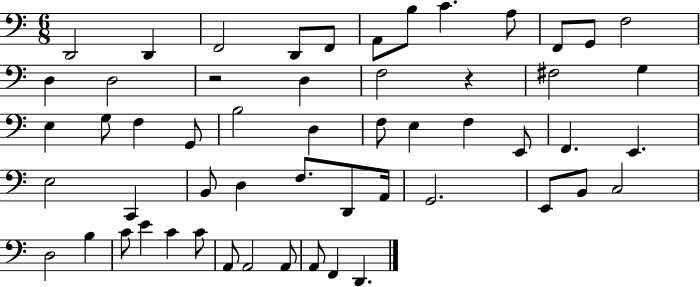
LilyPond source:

{
  \clef bass
  \numericTimeSignature
  \time 6/8
  \key c \major
  d,2 d,4 | f,2 d,8 f,8 | a,8 b8 c'4. a8 | f,8 g,8 f2 | \break d4 d2 | r2 d4 | f2 r4 | fis2 g4 | \break e4 g8 f4 g,8 | b2 d4 | f8 e4 f4 e,8 | f,4. e,4. | \break e2 c,4 | b,8 d4 f8. d,8 a,16 | g,2. | e,8 b,8 c2 | \break d2 b4 | c'8 e'4 c'4 c'8 | a,8 a,2 a,8 | a,8 f,4 d,4. | \break \bar "|."
}